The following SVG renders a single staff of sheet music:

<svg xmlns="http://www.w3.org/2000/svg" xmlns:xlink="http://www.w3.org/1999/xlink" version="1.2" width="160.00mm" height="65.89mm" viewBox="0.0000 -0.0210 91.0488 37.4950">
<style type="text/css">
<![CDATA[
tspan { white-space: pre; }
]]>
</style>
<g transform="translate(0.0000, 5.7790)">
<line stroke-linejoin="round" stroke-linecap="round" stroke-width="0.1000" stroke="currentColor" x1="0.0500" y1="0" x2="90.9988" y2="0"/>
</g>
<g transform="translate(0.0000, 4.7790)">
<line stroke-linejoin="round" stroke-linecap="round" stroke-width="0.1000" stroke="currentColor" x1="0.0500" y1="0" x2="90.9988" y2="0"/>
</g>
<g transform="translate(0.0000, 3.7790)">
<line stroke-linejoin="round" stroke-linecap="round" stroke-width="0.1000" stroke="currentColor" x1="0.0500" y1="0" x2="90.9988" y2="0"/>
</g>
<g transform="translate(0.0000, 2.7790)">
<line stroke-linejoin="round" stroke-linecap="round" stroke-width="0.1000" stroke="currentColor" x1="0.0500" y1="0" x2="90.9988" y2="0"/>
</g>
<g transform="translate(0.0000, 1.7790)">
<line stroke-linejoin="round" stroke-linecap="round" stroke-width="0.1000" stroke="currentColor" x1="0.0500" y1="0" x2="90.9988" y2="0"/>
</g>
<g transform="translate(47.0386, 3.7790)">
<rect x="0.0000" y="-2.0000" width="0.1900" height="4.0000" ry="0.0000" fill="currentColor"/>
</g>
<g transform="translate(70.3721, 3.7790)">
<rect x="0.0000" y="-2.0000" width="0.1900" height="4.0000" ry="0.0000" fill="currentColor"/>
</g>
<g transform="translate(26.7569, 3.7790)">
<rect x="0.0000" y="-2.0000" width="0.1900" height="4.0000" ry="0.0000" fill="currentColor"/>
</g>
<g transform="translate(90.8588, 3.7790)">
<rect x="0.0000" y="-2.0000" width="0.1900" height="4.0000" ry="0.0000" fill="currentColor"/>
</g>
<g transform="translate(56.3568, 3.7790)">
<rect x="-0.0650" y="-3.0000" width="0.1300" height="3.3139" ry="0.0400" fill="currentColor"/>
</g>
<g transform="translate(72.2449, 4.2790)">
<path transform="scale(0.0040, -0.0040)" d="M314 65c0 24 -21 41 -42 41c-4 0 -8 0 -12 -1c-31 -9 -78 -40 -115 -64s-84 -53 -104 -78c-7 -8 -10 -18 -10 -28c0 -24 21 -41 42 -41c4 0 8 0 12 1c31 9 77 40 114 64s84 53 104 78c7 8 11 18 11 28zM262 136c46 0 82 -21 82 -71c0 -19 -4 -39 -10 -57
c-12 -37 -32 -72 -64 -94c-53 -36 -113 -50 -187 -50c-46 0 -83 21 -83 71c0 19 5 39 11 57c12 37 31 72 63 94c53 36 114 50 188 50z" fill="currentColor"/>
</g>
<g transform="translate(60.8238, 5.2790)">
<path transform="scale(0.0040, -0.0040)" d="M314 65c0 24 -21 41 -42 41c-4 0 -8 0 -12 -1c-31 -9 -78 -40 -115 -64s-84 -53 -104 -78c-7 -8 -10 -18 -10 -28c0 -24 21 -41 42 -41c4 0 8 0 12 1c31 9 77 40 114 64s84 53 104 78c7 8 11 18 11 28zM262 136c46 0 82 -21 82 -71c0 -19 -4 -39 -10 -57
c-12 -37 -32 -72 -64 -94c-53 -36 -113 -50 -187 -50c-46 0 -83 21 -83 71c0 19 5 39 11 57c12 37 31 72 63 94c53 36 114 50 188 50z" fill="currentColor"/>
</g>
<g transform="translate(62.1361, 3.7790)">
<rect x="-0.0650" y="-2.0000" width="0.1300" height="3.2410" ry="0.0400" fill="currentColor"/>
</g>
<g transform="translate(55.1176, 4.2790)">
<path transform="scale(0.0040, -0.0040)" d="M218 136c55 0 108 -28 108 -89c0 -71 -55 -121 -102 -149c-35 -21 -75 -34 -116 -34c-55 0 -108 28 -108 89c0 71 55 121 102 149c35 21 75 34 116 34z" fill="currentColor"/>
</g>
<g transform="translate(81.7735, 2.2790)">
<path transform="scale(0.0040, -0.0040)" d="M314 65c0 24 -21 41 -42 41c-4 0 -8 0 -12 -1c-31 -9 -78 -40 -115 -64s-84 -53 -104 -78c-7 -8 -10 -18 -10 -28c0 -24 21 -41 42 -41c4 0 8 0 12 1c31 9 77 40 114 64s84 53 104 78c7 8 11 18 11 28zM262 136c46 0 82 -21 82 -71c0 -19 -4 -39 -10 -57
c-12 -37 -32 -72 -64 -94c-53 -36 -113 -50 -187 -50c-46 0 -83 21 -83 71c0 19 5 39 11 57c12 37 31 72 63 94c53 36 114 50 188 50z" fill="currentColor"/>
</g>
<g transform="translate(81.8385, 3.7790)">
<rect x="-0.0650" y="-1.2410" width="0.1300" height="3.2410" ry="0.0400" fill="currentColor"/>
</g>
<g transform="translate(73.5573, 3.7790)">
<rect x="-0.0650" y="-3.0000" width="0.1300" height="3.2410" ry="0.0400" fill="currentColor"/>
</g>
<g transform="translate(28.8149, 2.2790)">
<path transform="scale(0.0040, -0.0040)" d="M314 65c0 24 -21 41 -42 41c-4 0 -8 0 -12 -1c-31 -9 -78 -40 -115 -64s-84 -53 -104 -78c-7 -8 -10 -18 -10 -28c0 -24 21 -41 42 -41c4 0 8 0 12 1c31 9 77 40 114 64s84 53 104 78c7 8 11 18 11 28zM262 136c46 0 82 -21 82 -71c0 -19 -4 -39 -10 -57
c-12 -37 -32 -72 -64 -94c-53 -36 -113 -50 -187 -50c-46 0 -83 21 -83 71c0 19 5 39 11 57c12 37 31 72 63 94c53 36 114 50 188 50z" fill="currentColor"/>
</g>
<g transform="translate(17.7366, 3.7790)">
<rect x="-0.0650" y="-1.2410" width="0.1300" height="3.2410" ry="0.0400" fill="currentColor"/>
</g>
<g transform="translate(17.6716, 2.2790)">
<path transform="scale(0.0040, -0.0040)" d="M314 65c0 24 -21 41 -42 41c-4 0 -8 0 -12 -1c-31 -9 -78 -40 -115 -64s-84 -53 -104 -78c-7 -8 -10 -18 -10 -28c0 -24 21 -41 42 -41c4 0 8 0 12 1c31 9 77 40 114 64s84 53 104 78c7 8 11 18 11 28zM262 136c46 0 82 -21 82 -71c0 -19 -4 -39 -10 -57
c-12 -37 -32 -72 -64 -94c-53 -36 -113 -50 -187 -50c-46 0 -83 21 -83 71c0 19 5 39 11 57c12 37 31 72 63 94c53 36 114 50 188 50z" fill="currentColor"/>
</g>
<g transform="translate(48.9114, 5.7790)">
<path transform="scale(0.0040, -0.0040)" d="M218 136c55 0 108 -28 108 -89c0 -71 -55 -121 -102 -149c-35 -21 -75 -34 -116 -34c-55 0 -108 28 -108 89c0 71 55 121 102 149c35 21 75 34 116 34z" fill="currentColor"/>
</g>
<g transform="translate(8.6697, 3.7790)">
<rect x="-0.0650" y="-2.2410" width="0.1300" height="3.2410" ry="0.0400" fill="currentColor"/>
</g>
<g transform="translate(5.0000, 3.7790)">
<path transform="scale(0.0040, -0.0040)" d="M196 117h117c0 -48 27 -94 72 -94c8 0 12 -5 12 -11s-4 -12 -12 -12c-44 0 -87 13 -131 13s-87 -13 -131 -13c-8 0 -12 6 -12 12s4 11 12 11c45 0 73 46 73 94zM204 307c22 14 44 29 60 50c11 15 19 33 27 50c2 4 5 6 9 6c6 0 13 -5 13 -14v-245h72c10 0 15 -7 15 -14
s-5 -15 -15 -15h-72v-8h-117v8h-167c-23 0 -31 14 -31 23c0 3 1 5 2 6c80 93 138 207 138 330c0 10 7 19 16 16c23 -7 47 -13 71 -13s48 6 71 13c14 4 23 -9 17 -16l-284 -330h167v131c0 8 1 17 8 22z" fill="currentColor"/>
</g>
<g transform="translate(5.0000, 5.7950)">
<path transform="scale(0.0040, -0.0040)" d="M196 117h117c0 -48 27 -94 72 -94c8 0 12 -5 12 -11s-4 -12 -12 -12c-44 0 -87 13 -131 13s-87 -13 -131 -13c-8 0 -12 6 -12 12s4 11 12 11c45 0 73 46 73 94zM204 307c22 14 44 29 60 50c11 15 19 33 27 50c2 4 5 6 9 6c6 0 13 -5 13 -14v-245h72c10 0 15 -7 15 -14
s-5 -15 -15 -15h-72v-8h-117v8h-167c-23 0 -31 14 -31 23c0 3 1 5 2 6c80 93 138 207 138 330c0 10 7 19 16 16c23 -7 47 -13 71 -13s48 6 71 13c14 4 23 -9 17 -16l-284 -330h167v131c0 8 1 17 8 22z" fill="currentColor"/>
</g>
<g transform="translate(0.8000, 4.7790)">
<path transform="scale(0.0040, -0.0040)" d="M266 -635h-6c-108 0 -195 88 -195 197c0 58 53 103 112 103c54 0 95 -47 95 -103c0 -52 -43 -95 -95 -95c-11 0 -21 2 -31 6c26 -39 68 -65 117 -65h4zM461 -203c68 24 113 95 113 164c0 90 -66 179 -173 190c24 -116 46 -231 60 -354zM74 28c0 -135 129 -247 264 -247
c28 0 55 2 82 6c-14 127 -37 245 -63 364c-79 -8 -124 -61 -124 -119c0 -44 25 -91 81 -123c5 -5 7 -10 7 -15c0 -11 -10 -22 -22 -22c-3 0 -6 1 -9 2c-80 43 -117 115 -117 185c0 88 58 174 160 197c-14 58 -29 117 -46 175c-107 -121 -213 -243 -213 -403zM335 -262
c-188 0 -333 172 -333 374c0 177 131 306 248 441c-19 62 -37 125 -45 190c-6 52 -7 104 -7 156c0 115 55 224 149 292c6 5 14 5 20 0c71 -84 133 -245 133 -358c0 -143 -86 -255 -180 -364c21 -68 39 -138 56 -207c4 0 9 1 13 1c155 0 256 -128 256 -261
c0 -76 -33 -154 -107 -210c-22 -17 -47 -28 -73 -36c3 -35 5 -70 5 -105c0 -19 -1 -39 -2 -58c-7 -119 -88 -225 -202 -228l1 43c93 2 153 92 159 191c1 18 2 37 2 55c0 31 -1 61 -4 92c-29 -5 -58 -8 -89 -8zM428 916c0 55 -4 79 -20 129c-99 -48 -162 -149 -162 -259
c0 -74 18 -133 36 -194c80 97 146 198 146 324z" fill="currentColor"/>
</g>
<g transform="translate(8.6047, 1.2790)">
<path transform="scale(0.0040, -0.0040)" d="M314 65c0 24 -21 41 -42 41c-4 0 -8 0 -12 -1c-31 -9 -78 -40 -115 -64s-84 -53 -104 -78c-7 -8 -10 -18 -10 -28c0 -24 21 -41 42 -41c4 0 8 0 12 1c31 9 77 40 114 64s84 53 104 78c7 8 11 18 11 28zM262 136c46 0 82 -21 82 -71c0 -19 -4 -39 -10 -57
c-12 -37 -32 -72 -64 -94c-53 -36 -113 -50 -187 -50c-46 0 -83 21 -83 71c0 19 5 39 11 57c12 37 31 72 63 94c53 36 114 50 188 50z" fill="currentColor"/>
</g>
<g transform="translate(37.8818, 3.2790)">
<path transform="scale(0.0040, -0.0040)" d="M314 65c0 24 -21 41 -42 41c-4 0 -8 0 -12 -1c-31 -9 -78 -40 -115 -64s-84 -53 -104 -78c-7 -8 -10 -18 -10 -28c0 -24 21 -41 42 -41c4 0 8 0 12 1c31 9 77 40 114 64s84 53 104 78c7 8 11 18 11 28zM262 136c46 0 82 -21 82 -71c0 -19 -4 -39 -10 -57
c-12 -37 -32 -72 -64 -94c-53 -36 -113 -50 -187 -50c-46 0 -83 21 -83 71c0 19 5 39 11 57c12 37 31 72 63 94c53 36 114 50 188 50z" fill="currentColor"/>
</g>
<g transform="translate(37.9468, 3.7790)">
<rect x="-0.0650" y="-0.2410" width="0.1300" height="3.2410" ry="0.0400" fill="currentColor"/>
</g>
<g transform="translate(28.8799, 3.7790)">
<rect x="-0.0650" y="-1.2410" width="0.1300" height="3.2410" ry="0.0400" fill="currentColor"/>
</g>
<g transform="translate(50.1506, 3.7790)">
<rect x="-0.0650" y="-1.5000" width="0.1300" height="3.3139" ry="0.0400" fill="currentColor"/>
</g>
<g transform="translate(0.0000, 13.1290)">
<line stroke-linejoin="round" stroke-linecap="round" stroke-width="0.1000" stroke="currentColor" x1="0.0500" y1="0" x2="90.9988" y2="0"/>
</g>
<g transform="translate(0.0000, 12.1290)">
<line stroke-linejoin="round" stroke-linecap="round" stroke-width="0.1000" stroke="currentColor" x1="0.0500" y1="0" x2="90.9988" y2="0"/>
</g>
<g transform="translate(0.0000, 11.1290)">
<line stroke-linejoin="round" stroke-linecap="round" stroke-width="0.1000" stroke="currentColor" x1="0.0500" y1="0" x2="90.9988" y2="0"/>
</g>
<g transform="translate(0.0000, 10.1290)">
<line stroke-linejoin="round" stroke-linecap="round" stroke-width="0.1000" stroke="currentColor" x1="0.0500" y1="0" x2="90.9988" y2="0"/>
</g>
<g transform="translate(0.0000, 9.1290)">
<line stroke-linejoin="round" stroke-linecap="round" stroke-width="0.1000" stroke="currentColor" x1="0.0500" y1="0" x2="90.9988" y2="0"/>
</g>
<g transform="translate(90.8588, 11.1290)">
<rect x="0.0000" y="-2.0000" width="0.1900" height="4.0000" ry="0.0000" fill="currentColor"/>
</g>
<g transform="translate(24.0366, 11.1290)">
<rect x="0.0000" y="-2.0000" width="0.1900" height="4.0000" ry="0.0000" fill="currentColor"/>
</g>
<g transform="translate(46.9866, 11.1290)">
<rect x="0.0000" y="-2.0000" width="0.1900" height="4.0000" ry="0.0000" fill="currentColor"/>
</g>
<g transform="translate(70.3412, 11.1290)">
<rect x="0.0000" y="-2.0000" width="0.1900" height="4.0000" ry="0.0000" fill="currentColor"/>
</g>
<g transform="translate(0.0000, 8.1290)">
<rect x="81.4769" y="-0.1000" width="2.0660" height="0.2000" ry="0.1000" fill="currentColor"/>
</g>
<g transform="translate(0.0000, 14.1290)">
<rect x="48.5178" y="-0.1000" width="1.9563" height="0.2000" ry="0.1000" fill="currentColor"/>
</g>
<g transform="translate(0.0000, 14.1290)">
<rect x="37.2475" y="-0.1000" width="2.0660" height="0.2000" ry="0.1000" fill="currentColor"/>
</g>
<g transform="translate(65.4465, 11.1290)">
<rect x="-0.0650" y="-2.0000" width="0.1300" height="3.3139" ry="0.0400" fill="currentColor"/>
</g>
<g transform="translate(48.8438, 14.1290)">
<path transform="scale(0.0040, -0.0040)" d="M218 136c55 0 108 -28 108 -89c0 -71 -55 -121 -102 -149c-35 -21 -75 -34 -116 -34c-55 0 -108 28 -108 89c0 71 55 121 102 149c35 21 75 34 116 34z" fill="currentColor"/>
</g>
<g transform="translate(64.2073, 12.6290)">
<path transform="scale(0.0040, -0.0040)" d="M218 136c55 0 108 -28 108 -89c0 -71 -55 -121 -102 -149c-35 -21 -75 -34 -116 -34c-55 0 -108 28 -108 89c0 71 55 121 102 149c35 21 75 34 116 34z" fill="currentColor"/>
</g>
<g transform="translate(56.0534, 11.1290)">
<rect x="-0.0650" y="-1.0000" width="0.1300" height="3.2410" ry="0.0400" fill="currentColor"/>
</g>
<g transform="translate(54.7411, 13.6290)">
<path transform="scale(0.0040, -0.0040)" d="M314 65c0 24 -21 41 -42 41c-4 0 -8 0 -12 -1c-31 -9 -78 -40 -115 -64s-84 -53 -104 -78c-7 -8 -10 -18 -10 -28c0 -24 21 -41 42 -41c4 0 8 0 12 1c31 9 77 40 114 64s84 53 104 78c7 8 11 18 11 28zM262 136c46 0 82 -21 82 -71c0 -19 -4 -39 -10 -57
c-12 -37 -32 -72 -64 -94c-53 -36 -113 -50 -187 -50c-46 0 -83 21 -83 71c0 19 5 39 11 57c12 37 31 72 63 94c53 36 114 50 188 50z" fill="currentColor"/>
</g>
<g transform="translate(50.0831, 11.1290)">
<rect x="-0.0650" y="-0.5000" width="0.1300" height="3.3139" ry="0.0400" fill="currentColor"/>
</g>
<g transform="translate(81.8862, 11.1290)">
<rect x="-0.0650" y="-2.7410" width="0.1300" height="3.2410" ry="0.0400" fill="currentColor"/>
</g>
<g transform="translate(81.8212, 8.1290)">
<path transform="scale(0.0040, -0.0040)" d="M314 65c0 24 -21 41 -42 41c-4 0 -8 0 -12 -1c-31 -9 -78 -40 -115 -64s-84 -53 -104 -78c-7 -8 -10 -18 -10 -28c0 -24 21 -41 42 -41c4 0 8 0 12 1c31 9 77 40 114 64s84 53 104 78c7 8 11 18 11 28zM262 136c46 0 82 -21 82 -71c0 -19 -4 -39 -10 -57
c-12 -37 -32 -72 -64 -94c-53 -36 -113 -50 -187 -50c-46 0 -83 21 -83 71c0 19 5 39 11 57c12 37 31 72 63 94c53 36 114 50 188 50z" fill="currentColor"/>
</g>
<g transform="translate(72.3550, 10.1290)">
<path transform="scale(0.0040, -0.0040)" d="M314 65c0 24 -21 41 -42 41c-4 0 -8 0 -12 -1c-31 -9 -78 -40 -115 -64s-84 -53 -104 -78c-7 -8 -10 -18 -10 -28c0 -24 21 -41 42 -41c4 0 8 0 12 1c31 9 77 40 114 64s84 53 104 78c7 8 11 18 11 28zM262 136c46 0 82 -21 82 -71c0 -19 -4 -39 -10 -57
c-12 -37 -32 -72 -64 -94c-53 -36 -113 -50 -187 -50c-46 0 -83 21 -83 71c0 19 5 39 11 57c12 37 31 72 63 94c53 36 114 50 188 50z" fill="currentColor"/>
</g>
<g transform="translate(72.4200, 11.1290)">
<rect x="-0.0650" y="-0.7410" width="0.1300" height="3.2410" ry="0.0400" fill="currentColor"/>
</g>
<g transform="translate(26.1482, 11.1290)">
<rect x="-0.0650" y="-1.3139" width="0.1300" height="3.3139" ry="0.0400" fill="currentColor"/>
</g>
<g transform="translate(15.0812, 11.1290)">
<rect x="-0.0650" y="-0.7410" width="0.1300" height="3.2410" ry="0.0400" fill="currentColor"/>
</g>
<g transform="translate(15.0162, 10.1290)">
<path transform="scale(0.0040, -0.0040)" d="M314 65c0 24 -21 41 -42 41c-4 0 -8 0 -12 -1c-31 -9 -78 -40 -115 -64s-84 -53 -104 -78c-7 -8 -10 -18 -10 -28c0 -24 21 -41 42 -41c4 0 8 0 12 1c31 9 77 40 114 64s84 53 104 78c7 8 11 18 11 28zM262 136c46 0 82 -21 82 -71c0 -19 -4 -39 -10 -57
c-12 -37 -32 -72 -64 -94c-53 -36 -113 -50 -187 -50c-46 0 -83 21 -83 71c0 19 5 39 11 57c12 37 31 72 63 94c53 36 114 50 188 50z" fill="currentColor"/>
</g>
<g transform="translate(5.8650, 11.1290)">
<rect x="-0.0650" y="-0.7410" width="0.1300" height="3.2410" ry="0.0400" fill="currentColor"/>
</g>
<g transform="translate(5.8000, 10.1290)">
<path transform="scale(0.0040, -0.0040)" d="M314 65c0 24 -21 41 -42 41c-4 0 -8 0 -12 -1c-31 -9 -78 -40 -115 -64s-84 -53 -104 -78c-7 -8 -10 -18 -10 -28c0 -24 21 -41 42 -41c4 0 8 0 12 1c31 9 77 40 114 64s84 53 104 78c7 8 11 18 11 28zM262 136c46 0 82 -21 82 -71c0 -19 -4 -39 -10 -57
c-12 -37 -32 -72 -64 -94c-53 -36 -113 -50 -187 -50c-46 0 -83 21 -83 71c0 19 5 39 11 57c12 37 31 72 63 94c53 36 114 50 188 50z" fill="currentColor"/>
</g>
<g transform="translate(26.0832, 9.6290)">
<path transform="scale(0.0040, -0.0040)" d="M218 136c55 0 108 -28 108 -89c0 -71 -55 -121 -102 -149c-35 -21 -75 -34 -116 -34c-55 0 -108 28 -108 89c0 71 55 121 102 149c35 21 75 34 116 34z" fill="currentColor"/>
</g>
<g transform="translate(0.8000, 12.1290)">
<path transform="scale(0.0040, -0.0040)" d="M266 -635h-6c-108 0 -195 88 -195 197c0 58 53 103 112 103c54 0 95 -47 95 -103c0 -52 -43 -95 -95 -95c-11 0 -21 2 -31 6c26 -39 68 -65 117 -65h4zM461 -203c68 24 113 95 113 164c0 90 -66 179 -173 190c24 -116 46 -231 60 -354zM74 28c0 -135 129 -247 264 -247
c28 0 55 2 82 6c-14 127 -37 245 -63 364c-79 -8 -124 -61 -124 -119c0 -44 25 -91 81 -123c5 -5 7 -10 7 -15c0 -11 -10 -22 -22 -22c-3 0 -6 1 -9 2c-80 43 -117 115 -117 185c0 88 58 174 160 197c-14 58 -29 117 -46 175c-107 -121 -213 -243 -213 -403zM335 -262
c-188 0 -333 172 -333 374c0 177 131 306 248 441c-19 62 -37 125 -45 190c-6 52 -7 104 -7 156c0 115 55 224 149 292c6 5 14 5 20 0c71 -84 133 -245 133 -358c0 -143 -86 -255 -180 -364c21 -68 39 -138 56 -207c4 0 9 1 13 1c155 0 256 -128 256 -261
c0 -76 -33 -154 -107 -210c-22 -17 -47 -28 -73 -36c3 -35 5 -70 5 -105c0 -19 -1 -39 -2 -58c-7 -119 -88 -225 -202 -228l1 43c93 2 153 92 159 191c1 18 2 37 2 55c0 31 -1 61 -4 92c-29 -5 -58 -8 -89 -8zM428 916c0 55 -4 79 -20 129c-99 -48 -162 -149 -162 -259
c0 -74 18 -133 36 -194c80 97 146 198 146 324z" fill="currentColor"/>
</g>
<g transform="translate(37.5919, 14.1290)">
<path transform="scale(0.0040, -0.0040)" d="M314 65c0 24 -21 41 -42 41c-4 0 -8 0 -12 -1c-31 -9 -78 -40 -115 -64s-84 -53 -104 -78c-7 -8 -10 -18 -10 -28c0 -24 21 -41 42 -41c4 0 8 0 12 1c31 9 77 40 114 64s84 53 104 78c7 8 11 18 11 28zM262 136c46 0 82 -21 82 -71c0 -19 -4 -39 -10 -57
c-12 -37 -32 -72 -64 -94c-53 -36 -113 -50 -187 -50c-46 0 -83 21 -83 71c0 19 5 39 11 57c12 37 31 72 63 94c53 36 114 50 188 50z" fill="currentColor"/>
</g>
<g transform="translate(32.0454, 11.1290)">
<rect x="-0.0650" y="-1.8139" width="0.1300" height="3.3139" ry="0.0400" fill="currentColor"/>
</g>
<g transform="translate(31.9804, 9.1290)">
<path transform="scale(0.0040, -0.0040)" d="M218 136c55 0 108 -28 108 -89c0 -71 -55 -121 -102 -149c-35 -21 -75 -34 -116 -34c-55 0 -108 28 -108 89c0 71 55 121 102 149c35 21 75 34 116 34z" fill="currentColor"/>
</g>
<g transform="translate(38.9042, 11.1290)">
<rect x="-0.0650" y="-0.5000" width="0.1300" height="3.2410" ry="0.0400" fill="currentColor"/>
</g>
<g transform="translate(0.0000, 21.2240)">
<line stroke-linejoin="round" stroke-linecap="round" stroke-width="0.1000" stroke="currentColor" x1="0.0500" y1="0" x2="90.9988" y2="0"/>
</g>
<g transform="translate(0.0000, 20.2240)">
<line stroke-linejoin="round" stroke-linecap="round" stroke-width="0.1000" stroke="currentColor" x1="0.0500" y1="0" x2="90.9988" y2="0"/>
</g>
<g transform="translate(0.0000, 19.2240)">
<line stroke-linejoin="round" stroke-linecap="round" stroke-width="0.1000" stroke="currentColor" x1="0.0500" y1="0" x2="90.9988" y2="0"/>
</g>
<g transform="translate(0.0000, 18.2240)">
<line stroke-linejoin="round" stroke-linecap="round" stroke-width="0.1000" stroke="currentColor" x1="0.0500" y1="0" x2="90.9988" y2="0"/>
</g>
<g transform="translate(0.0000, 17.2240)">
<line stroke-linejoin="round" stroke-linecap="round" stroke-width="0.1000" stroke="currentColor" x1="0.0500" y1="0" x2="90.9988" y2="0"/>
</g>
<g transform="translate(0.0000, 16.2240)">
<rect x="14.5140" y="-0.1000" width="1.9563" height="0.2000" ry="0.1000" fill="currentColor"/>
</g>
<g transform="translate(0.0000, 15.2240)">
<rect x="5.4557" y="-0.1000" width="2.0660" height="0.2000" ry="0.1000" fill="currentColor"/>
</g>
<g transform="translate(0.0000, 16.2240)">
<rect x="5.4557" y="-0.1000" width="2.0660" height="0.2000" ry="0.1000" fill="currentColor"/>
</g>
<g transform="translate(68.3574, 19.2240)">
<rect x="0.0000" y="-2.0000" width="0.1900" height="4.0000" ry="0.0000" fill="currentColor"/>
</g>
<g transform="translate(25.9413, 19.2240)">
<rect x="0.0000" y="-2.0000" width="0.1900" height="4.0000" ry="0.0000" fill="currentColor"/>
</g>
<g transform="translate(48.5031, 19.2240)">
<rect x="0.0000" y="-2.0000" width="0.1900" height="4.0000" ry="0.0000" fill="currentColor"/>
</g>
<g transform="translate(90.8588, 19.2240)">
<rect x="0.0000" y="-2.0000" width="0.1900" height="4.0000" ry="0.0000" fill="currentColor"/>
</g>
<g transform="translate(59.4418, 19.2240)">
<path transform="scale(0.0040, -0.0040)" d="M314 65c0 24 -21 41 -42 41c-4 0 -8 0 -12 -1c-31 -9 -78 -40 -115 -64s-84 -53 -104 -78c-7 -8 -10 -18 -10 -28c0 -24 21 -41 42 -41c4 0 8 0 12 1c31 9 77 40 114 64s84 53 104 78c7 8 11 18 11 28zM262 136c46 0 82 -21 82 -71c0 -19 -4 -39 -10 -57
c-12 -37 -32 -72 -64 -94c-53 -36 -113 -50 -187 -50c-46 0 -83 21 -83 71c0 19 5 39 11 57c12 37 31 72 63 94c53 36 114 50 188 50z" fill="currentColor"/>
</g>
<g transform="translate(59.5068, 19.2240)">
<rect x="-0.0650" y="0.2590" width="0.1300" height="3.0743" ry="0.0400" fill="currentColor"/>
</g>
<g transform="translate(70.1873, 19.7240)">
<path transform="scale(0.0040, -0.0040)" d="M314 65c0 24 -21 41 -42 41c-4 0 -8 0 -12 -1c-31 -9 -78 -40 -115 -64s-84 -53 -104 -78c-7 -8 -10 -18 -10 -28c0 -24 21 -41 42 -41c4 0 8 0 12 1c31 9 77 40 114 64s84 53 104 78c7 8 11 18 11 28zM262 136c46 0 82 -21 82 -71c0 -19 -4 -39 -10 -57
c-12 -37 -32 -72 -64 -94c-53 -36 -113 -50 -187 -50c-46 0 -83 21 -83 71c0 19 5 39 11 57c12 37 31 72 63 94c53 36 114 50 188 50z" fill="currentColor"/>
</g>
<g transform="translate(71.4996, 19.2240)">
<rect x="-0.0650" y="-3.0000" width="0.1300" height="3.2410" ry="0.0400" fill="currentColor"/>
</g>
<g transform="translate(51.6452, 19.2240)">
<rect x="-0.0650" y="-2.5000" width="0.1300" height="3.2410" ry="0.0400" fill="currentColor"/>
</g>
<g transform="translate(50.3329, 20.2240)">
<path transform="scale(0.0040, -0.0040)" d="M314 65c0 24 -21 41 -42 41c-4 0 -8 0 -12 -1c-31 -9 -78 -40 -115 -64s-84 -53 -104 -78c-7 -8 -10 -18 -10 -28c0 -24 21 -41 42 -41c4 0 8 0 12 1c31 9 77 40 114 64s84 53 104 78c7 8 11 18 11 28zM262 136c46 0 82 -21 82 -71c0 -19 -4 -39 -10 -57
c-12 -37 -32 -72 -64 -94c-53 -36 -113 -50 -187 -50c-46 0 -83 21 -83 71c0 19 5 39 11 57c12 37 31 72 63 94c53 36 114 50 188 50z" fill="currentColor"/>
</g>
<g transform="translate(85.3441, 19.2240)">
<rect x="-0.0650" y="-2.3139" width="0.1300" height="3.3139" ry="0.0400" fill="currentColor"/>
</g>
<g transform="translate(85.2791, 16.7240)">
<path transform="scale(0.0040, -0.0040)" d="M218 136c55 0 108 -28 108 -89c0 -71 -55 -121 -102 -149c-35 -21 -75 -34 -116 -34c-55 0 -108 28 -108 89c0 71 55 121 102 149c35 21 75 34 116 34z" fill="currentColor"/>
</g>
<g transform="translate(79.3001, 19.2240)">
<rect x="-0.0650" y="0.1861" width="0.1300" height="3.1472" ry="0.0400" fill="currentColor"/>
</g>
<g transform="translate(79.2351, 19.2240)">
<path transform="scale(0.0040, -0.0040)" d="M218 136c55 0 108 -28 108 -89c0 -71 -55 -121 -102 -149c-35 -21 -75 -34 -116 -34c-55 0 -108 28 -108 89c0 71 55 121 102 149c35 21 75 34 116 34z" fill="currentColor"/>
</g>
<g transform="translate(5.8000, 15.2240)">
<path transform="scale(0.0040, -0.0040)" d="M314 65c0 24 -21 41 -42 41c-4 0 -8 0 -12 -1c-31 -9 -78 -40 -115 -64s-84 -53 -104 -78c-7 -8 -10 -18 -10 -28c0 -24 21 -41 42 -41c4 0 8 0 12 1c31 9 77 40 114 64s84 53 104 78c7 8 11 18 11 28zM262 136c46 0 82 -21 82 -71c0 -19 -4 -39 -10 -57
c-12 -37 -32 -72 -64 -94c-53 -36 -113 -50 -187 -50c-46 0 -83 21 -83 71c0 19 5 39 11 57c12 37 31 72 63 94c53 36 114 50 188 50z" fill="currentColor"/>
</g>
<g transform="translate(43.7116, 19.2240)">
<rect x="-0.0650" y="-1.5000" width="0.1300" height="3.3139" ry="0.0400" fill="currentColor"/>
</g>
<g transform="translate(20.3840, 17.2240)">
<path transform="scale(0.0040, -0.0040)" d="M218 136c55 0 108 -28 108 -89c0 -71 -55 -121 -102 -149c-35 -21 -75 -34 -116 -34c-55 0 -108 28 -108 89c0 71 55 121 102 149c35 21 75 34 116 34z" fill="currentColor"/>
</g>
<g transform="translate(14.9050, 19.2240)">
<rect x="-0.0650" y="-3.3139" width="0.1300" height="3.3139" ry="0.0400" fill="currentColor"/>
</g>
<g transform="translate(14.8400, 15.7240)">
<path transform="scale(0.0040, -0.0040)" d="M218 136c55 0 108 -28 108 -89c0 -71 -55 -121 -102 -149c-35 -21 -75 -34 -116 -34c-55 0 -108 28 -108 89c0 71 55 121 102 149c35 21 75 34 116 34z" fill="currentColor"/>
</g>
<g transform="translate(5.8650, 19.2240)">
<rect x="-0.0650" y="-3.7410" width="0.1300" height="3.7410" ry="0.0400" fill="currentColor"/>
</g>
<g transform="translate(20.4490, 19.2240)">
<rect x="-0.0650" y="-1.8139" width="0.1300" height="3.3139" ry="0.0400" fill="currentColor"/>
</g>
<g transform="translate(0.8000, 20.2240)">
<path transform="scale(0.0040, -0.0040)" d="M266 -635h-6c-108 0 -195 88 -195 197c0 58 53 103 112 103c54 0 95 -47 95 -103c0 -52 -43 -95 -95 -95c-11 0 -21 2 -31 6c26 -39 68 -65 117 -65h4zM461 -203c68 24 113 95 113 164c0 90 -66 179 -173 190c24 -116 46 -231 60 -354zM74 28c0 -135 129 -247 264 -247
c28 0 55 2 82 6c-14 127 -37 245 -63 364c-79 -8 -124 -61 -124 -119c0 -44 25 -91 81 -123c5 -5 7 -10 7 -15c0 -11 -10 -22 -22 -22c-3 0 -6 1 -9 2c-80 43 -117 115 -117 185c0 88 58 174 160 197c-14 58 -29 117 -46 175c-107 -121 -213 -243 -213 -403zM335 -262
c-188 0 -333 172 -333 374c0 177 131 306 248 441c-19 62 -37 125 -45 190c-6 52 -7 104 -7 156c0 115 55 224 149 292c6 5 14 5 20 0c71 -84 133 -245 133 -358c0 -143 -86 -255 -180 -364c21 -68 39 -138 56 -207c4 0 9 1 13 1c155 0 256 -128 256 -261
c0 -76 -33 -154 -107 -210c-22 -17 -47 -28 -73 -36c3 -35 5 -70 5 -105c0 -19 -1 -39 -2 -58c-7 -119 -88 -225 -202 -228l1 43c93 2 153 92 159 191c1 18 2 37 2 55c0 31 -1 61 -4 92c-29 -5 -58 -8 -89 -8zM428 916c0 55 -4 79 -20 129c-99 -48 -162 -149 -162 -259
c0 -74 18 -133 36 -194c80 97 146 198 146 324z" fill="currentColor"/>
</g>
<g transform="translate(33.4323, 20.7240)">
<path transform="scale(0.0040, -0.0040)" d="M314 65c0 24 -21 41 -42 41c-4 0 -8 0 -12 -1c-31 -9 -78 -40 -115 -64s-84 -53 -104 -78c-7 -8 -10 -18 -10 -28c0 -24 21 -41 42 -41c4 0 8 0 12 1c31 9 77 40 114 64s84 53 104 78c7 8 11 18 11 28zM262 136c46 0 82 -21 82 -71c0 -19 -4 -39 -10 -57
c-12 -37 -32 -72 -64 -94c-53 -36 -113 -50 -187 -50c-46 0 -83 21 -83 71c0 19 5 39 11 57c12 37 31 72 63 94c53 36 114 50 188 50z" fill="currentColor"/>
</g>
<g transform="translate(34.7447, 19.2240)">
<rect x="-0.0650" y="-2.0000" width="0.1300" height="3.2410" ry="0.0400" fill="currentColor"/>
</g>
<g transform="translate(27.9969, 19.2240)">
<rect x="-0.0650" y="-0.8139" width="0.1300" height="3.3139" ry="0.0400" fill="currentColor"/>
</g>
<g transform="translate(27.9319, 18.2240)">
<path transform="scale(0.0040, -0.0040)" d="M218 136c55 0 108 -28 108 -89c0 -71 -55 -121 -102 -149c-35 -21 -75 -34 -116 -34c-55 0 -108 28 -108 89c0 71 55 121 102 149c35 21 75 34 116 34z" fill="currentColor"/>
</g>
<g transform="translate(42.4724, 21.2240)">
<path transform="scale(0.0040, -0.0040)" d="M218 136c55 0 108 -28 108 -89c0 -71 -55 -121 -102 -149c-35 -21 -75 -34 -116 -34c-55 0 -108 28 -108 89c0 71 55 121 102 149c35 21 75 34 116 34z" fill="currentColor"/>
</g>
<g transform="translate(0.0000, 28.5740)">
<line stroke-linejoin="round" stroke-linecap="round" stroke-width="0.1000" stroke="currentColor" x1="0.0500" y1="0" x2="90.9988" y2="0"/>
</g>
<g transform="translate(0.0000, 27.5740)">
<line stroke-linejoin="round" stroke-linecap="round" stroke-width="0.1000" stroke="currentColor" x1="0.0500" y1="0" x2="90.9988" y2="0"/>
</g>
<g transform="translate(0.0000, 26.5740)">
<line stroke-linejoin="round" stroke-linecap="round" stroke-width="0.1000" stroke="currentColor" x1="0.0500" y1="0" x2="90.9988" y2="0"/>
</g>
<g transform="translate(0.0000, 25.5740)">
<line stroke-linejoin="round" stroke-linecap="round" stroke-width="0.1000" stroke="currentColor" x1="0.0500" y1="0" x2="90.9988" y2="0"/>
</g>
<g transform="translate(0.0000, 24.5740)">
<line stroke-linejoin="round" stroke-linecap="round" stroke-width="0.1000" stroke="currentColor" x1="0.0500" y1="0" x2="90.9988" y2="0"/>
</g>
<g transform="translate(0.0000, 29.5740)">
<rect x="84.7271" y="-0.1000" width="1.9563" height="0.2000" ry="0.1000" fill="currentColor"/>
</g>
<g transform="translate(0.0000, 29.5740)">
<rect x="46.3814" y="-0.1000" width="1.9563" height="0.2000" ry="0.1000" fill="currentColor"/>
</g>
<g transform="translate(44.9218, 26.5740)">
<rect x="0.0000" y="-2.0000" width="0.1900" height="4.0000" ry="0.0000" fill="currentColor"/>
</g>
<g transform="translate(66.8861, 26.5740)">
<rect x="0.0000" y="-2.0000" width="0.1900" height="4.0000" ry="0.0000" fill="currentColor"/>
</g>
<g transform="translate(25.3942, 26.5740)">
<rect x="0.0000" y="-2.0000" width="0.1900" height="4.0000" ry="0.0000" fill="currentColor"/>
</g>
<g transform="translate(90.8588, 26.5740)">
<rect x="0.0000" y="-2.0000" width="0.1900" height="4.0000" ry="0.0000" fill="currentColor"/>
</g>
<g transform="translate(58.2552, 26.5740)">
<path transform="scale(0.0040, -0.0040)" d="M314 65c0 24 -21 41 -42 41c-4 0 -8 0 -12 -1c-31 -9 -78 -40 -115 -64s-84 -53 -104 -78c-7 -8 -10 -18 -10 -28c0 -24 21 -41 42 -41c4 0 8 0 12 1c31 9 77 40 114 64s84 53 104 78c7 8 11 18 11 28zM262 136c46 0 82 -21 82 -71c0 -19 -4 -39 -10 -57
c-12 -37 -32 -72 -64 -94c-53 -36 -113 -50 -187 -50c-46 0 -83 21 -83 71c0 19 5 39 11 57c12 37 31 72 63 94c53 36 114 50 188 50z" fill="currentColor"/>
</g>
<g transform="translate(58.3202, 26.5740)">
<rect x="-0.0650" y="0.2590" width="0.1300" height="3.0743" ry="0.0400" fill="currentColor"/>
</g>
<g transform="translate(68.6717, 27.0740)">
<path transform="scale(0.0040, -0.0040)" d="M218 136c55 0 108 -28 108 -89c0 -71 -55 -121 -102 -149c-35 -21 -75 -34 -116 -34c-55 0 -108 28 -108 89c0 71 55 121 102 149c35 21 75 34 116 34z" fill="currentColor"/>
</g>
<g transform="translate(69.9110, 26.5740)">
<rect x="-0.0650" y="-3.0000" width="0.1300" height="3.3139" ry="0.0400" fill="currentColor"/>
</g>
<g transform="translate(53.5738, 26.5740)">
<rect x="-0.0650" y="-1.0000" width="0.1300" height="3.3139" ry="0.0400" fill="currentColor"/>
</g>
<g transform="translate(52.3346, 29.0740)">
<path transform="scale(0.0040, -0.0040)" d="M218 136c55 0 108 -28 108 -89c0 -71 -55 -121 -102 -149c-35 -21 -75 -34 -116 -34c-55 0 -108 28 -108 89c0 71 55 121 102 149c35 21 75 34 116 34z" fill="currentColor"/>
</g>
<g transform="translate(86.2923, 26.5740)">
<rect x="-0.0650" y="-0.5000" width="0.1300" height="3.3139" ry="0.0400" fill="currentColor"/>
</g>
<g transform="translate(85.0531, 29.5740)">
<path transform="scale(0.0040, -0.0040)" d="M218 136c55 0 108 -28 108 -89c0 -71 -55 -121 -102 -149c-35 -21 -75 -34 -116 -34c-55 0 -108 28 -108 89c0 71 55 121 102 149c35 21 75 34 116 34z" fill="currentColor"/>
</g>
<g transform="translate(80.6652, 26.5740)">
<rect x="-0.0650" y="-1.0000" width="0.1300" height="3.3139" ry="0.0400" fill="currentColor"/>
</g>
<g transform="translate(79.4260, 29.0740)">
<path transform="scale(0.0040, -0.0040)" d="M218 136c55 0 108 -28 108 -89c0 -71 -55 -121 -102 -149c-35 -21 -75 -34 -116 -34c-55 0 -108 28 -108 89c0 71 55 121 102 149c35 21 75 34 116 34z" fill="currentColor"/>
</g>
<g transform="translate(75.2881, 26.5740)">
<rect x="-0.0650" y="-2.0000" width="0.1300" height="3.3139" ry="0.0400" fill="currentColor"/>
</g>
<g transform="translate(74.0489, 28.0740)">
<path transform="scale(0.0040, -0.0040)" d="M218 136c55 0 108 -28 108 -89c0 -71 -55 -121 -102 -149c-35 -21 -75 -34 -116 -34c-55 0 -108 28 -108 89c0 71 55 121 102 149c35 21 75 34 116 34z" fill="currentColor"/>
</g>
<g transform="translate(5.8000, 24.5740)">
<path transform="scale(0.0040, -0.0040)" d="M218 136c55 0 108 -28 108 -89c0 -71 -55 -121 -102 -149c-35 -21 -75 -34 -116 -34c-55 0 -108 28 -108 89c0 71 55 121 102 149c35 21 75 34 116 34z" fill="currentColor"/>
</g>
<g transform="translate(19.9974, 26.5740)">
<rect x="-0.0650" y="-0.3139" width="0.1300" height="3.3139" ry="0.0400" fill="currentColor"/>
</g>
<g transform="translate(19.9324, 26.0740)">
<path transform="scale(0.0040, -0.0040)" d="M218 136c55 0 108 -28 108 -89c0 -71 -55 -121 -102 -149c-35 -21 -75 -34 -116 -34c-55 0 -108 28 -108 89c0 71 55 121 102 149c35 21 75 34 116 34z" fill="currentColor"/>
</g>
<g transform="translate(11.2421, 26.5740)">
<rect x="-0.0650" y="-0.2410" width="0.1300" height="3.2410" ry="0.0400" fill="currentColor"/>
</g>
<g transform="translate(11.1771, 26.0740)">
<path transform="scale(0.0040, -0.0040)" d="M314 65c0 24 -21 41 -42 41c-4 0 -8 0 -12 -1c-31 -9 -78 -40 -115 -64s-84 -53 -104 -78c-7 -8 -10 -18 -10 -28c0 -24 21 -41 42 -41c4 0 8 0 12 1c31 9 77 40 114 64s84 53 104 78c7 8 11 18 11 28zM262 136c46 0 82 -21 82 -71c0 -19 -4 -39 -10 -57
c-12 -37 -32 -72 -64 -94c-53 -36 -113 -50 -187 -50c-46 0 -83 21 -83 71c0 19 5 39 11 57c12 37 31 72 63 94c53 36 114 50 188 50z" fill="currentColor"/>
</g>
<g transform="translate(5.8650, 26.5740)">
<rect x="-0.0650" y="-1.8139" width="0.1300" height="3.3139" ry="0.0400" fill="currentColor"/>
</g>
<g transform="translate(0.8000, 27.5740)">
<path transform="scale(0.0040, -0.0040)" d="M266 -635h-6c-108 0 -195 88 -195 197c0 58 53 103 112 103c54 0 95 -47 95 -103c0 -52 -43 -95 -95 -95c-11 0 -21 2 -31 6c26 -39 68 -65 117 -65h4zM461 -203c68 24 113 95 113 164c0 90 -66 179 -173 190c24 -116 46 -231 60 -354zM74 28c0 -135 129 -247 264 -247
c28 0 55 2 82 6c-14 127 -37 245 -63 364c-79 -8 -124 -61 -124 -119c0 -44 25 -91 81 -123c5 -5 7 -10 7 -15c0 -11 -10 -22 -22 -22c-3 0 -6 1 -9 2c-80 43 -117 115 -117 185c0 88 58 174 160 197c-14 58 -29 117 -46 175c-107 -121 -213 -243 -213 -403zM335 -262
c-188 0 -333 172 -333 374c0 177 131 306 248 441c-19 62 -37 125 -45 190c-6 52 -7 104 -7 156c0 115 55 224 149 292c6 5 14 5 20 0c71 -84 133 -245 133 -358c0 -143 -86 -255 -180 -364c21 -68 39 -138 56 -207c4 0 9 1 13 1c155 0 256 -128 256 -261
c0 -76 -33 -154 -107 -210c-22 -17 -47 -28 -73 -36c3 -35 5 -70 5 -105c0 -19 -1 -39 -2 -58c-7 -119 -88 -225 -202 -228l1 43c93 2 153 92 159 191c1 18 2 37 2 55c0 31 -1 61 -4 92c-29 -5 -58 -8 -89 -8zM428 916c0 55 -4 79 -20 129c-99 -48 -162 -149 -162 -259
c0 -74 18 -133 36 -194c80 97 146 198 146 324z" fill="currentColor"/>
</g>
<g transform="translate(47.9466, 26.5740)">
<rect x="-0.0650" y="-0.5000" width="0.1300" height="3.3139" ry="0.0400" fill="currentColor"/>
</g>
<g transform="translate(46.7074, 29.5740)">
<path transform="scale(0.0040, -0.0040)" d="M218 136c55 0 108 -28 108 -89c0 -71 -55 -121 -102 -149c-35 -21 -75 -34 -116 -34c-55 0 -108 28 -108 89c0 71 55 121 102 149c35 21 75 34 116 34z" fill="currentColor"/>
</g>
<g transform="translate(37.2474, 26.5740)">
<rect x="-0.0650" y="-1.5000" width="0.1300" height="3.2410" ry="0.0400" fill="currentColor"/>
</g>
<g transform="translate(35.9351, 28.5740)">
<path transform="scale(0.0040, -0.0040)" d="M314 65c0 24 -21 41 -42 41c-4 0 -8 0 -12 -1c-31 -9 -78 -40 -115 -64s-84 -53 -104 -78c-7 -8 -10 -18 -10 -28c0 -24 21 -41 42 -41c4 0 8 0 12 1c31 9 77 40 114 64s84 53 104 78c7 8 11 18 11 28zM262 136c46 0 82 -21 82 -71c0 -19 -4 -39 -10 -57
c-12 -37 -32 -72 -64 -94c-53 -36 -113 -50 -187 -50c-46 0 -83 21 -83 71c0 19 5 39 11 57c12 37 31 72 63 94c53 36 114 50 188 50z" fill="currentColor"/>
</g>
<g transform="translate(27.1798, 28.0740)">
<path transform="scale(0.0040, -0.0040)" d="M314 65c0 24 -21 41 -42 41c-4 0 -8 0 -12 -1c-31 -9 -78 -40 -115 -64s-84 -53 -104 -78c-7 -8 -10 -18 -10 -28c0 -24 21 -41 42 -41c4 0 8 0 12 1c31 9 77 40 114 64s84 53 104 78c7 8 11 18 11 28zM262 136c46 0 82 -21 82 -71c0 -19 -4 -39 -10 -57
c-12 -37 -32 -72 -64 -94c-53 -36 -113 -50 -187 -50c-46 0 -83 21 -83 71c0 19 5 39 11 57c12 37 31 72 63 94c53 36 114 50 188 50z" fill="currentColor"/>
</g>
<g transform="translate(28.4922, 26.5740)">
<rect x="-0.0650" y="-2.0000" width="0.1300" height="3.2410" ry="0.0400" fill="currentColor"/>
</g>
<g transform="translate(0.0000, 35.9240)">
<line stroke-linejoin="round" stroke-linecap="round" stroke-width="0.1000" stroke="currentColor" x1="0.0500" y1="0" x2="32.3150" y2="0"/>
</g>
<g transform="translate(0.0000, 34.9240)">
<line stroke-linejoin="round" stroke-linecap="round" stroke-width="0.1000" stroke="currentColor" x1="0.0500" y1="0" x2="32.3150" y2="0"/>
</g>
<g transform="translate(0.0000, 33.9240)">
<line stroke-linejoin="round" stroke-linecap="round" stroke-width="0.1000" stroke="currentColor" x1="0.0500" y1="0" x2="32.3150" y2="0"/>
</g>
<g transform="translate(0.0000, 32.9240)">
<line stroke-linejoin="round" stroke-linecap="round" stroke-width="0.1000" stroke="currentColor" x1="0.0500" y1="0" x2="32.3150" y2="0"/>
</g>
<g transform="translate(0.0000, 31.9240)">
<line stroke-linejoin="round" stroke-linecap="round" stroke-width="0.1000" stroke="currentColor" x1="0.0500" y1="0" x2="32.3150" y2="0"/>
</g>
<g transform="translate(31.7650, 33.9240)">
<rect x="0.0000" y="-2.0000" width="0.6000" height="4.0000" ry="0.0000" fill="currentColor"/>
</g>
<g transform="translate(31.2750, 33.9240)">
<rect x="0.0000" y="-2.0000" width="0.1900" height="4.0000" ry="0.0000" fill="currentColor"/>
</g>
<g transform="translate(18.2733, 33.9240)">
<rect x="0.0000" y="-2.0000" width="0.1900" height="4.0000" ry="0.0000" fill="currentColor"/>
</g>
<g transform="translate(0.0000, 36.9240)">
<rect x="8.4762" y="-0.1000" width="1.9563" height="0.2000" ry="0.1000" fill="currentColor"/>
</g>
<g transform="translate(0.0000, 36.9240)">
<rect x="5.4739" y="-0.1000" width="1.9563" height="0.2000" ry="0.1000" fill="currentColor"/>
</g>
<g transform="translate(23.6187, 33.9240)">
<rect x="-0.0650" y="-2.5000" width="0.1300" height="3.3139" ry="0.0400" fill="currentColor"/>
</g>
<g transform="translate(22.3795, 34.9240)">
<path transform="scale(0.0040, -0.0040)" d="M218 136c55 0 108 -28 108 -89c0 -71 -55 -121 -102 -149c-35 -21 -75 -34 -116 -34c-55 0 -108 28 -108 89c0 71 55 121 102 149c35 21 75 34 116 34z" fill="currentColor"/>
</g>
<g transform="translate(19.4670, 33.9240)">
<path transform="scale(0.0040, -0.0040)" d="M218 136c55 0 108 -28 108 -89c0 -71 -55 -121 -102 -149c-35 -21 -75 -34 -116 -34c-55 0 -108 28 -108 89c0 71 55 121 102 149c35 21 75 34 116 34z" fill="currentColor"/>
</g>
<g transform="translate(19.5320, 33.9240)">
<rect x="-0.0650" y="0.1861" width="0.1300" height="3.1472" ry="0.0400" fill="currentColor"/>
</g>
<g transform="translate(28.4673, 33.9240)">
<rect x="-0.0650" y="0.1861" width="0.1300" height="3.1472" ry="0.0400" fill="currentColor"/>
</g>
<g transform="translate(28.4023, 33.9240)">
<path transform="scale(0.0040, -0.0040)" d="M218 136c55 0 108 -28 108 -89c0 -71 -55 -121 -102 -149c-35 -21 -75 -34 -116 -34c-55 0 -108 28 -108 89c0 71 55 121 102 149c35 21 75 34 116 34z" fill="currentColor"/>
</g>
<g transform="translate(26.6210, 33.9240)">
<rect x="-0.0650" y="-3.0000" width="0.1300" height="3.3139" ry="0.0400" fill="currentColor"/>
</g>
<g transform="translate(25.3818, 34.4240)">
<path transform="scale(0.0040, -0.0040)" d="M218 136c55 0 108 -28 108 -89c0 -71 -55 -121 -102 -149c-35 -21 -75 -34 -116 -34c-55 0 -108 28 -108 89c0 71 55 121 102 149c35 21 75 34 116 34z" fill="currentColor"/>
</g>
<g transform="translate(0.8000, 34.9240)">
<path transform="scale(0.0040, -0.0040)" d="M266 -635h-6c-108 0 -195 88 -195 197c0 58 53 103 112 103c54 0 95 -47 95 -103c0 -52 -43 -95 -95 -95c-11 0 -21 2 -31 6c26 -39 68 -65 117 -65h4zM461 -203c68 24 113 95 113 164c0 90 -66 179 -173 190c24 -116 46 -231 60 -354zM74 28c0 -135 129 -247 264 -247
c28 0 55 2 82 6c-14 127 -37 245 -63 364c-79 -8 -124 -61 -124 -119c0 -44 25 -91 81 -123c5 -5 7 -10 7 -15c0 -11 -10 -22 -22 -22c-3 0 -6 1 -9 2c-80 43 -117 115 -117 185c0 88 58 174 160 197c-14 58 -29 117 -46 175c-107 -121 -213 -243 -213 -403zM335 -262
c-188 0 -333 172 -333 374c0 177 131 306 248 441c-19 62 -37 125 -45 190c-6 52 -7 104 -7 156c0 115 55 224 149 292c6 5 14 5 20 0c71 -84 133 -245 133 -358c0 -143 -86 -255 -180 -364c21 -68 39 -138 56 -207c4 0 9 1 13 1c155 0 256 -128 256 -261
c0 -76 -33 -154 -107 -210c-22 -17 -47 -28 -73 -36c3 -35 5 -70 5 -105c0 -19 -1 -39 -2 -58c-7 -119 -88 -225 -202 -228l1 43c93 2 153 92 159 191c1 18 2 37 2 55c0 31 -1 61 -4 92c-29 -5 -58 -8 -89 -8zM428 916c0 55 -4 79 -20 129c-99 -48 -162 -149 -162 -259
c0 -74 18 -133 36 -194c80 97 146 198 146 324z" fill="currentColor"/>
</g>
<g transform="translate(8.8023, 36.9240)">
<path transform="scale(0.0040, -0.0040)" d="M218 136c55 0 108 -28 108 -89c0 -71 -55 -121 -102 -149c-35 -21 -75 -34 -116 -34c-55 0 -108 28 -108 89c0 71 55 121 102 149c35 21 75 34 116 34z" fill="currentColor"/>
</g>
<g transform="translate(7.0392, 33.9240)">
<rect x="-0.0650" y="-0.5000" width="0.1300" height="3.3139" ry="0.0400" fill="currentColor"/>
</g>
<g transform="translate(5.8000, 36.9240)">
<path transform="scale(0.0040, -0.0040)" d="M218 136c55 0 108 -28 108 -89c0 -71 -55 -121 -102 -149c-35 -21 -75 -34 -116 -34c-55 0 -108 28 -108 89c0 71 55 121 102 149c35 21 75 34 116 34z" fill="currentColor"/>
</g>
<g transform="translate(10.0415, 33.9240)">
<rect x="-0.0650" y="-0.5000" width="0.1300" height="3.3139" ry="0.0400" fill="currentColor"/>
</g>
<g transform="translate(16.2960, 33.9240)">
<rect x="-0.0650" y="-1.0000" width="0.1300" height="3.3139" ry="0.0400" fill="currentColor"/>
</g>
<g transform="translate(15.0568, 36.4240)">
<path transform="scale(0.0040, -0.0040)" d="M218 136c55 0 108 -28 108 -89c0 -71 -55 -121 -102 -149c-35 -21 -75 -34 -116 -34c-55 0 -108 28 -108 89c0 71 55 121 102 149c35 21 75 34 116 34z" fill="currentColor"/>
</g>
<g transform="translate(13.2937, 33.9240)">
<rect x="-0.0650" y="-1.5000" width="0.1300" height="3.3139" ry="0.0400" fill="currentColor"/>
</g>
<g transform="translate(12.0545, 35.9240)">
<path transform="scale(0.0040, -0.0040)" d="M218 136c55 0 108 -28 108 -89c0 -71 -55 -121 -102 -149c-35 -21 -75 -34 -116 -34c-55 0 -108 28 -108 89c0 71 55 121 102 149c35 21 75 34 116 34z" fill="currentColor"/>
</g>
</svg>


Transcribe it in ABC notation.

X:1
T:
M:4/4
L:1/8
K:C
g4 e4 | e4 c4 | E2 A2 F4 | A4 e4 |
d4 d4 | e2 f2 C4 | C2 D4 F2 | d4 a4 |
c'4 b2 f2 | d2 F4 E2 | G4 B4 | A4 B2 g2 |
f2 c4 c2 | F4 E4 | C2 D2 B4 | A2 F2 D2 C2 |
C2 C2 E2 D2 | B2 G2 A2 B2 |]